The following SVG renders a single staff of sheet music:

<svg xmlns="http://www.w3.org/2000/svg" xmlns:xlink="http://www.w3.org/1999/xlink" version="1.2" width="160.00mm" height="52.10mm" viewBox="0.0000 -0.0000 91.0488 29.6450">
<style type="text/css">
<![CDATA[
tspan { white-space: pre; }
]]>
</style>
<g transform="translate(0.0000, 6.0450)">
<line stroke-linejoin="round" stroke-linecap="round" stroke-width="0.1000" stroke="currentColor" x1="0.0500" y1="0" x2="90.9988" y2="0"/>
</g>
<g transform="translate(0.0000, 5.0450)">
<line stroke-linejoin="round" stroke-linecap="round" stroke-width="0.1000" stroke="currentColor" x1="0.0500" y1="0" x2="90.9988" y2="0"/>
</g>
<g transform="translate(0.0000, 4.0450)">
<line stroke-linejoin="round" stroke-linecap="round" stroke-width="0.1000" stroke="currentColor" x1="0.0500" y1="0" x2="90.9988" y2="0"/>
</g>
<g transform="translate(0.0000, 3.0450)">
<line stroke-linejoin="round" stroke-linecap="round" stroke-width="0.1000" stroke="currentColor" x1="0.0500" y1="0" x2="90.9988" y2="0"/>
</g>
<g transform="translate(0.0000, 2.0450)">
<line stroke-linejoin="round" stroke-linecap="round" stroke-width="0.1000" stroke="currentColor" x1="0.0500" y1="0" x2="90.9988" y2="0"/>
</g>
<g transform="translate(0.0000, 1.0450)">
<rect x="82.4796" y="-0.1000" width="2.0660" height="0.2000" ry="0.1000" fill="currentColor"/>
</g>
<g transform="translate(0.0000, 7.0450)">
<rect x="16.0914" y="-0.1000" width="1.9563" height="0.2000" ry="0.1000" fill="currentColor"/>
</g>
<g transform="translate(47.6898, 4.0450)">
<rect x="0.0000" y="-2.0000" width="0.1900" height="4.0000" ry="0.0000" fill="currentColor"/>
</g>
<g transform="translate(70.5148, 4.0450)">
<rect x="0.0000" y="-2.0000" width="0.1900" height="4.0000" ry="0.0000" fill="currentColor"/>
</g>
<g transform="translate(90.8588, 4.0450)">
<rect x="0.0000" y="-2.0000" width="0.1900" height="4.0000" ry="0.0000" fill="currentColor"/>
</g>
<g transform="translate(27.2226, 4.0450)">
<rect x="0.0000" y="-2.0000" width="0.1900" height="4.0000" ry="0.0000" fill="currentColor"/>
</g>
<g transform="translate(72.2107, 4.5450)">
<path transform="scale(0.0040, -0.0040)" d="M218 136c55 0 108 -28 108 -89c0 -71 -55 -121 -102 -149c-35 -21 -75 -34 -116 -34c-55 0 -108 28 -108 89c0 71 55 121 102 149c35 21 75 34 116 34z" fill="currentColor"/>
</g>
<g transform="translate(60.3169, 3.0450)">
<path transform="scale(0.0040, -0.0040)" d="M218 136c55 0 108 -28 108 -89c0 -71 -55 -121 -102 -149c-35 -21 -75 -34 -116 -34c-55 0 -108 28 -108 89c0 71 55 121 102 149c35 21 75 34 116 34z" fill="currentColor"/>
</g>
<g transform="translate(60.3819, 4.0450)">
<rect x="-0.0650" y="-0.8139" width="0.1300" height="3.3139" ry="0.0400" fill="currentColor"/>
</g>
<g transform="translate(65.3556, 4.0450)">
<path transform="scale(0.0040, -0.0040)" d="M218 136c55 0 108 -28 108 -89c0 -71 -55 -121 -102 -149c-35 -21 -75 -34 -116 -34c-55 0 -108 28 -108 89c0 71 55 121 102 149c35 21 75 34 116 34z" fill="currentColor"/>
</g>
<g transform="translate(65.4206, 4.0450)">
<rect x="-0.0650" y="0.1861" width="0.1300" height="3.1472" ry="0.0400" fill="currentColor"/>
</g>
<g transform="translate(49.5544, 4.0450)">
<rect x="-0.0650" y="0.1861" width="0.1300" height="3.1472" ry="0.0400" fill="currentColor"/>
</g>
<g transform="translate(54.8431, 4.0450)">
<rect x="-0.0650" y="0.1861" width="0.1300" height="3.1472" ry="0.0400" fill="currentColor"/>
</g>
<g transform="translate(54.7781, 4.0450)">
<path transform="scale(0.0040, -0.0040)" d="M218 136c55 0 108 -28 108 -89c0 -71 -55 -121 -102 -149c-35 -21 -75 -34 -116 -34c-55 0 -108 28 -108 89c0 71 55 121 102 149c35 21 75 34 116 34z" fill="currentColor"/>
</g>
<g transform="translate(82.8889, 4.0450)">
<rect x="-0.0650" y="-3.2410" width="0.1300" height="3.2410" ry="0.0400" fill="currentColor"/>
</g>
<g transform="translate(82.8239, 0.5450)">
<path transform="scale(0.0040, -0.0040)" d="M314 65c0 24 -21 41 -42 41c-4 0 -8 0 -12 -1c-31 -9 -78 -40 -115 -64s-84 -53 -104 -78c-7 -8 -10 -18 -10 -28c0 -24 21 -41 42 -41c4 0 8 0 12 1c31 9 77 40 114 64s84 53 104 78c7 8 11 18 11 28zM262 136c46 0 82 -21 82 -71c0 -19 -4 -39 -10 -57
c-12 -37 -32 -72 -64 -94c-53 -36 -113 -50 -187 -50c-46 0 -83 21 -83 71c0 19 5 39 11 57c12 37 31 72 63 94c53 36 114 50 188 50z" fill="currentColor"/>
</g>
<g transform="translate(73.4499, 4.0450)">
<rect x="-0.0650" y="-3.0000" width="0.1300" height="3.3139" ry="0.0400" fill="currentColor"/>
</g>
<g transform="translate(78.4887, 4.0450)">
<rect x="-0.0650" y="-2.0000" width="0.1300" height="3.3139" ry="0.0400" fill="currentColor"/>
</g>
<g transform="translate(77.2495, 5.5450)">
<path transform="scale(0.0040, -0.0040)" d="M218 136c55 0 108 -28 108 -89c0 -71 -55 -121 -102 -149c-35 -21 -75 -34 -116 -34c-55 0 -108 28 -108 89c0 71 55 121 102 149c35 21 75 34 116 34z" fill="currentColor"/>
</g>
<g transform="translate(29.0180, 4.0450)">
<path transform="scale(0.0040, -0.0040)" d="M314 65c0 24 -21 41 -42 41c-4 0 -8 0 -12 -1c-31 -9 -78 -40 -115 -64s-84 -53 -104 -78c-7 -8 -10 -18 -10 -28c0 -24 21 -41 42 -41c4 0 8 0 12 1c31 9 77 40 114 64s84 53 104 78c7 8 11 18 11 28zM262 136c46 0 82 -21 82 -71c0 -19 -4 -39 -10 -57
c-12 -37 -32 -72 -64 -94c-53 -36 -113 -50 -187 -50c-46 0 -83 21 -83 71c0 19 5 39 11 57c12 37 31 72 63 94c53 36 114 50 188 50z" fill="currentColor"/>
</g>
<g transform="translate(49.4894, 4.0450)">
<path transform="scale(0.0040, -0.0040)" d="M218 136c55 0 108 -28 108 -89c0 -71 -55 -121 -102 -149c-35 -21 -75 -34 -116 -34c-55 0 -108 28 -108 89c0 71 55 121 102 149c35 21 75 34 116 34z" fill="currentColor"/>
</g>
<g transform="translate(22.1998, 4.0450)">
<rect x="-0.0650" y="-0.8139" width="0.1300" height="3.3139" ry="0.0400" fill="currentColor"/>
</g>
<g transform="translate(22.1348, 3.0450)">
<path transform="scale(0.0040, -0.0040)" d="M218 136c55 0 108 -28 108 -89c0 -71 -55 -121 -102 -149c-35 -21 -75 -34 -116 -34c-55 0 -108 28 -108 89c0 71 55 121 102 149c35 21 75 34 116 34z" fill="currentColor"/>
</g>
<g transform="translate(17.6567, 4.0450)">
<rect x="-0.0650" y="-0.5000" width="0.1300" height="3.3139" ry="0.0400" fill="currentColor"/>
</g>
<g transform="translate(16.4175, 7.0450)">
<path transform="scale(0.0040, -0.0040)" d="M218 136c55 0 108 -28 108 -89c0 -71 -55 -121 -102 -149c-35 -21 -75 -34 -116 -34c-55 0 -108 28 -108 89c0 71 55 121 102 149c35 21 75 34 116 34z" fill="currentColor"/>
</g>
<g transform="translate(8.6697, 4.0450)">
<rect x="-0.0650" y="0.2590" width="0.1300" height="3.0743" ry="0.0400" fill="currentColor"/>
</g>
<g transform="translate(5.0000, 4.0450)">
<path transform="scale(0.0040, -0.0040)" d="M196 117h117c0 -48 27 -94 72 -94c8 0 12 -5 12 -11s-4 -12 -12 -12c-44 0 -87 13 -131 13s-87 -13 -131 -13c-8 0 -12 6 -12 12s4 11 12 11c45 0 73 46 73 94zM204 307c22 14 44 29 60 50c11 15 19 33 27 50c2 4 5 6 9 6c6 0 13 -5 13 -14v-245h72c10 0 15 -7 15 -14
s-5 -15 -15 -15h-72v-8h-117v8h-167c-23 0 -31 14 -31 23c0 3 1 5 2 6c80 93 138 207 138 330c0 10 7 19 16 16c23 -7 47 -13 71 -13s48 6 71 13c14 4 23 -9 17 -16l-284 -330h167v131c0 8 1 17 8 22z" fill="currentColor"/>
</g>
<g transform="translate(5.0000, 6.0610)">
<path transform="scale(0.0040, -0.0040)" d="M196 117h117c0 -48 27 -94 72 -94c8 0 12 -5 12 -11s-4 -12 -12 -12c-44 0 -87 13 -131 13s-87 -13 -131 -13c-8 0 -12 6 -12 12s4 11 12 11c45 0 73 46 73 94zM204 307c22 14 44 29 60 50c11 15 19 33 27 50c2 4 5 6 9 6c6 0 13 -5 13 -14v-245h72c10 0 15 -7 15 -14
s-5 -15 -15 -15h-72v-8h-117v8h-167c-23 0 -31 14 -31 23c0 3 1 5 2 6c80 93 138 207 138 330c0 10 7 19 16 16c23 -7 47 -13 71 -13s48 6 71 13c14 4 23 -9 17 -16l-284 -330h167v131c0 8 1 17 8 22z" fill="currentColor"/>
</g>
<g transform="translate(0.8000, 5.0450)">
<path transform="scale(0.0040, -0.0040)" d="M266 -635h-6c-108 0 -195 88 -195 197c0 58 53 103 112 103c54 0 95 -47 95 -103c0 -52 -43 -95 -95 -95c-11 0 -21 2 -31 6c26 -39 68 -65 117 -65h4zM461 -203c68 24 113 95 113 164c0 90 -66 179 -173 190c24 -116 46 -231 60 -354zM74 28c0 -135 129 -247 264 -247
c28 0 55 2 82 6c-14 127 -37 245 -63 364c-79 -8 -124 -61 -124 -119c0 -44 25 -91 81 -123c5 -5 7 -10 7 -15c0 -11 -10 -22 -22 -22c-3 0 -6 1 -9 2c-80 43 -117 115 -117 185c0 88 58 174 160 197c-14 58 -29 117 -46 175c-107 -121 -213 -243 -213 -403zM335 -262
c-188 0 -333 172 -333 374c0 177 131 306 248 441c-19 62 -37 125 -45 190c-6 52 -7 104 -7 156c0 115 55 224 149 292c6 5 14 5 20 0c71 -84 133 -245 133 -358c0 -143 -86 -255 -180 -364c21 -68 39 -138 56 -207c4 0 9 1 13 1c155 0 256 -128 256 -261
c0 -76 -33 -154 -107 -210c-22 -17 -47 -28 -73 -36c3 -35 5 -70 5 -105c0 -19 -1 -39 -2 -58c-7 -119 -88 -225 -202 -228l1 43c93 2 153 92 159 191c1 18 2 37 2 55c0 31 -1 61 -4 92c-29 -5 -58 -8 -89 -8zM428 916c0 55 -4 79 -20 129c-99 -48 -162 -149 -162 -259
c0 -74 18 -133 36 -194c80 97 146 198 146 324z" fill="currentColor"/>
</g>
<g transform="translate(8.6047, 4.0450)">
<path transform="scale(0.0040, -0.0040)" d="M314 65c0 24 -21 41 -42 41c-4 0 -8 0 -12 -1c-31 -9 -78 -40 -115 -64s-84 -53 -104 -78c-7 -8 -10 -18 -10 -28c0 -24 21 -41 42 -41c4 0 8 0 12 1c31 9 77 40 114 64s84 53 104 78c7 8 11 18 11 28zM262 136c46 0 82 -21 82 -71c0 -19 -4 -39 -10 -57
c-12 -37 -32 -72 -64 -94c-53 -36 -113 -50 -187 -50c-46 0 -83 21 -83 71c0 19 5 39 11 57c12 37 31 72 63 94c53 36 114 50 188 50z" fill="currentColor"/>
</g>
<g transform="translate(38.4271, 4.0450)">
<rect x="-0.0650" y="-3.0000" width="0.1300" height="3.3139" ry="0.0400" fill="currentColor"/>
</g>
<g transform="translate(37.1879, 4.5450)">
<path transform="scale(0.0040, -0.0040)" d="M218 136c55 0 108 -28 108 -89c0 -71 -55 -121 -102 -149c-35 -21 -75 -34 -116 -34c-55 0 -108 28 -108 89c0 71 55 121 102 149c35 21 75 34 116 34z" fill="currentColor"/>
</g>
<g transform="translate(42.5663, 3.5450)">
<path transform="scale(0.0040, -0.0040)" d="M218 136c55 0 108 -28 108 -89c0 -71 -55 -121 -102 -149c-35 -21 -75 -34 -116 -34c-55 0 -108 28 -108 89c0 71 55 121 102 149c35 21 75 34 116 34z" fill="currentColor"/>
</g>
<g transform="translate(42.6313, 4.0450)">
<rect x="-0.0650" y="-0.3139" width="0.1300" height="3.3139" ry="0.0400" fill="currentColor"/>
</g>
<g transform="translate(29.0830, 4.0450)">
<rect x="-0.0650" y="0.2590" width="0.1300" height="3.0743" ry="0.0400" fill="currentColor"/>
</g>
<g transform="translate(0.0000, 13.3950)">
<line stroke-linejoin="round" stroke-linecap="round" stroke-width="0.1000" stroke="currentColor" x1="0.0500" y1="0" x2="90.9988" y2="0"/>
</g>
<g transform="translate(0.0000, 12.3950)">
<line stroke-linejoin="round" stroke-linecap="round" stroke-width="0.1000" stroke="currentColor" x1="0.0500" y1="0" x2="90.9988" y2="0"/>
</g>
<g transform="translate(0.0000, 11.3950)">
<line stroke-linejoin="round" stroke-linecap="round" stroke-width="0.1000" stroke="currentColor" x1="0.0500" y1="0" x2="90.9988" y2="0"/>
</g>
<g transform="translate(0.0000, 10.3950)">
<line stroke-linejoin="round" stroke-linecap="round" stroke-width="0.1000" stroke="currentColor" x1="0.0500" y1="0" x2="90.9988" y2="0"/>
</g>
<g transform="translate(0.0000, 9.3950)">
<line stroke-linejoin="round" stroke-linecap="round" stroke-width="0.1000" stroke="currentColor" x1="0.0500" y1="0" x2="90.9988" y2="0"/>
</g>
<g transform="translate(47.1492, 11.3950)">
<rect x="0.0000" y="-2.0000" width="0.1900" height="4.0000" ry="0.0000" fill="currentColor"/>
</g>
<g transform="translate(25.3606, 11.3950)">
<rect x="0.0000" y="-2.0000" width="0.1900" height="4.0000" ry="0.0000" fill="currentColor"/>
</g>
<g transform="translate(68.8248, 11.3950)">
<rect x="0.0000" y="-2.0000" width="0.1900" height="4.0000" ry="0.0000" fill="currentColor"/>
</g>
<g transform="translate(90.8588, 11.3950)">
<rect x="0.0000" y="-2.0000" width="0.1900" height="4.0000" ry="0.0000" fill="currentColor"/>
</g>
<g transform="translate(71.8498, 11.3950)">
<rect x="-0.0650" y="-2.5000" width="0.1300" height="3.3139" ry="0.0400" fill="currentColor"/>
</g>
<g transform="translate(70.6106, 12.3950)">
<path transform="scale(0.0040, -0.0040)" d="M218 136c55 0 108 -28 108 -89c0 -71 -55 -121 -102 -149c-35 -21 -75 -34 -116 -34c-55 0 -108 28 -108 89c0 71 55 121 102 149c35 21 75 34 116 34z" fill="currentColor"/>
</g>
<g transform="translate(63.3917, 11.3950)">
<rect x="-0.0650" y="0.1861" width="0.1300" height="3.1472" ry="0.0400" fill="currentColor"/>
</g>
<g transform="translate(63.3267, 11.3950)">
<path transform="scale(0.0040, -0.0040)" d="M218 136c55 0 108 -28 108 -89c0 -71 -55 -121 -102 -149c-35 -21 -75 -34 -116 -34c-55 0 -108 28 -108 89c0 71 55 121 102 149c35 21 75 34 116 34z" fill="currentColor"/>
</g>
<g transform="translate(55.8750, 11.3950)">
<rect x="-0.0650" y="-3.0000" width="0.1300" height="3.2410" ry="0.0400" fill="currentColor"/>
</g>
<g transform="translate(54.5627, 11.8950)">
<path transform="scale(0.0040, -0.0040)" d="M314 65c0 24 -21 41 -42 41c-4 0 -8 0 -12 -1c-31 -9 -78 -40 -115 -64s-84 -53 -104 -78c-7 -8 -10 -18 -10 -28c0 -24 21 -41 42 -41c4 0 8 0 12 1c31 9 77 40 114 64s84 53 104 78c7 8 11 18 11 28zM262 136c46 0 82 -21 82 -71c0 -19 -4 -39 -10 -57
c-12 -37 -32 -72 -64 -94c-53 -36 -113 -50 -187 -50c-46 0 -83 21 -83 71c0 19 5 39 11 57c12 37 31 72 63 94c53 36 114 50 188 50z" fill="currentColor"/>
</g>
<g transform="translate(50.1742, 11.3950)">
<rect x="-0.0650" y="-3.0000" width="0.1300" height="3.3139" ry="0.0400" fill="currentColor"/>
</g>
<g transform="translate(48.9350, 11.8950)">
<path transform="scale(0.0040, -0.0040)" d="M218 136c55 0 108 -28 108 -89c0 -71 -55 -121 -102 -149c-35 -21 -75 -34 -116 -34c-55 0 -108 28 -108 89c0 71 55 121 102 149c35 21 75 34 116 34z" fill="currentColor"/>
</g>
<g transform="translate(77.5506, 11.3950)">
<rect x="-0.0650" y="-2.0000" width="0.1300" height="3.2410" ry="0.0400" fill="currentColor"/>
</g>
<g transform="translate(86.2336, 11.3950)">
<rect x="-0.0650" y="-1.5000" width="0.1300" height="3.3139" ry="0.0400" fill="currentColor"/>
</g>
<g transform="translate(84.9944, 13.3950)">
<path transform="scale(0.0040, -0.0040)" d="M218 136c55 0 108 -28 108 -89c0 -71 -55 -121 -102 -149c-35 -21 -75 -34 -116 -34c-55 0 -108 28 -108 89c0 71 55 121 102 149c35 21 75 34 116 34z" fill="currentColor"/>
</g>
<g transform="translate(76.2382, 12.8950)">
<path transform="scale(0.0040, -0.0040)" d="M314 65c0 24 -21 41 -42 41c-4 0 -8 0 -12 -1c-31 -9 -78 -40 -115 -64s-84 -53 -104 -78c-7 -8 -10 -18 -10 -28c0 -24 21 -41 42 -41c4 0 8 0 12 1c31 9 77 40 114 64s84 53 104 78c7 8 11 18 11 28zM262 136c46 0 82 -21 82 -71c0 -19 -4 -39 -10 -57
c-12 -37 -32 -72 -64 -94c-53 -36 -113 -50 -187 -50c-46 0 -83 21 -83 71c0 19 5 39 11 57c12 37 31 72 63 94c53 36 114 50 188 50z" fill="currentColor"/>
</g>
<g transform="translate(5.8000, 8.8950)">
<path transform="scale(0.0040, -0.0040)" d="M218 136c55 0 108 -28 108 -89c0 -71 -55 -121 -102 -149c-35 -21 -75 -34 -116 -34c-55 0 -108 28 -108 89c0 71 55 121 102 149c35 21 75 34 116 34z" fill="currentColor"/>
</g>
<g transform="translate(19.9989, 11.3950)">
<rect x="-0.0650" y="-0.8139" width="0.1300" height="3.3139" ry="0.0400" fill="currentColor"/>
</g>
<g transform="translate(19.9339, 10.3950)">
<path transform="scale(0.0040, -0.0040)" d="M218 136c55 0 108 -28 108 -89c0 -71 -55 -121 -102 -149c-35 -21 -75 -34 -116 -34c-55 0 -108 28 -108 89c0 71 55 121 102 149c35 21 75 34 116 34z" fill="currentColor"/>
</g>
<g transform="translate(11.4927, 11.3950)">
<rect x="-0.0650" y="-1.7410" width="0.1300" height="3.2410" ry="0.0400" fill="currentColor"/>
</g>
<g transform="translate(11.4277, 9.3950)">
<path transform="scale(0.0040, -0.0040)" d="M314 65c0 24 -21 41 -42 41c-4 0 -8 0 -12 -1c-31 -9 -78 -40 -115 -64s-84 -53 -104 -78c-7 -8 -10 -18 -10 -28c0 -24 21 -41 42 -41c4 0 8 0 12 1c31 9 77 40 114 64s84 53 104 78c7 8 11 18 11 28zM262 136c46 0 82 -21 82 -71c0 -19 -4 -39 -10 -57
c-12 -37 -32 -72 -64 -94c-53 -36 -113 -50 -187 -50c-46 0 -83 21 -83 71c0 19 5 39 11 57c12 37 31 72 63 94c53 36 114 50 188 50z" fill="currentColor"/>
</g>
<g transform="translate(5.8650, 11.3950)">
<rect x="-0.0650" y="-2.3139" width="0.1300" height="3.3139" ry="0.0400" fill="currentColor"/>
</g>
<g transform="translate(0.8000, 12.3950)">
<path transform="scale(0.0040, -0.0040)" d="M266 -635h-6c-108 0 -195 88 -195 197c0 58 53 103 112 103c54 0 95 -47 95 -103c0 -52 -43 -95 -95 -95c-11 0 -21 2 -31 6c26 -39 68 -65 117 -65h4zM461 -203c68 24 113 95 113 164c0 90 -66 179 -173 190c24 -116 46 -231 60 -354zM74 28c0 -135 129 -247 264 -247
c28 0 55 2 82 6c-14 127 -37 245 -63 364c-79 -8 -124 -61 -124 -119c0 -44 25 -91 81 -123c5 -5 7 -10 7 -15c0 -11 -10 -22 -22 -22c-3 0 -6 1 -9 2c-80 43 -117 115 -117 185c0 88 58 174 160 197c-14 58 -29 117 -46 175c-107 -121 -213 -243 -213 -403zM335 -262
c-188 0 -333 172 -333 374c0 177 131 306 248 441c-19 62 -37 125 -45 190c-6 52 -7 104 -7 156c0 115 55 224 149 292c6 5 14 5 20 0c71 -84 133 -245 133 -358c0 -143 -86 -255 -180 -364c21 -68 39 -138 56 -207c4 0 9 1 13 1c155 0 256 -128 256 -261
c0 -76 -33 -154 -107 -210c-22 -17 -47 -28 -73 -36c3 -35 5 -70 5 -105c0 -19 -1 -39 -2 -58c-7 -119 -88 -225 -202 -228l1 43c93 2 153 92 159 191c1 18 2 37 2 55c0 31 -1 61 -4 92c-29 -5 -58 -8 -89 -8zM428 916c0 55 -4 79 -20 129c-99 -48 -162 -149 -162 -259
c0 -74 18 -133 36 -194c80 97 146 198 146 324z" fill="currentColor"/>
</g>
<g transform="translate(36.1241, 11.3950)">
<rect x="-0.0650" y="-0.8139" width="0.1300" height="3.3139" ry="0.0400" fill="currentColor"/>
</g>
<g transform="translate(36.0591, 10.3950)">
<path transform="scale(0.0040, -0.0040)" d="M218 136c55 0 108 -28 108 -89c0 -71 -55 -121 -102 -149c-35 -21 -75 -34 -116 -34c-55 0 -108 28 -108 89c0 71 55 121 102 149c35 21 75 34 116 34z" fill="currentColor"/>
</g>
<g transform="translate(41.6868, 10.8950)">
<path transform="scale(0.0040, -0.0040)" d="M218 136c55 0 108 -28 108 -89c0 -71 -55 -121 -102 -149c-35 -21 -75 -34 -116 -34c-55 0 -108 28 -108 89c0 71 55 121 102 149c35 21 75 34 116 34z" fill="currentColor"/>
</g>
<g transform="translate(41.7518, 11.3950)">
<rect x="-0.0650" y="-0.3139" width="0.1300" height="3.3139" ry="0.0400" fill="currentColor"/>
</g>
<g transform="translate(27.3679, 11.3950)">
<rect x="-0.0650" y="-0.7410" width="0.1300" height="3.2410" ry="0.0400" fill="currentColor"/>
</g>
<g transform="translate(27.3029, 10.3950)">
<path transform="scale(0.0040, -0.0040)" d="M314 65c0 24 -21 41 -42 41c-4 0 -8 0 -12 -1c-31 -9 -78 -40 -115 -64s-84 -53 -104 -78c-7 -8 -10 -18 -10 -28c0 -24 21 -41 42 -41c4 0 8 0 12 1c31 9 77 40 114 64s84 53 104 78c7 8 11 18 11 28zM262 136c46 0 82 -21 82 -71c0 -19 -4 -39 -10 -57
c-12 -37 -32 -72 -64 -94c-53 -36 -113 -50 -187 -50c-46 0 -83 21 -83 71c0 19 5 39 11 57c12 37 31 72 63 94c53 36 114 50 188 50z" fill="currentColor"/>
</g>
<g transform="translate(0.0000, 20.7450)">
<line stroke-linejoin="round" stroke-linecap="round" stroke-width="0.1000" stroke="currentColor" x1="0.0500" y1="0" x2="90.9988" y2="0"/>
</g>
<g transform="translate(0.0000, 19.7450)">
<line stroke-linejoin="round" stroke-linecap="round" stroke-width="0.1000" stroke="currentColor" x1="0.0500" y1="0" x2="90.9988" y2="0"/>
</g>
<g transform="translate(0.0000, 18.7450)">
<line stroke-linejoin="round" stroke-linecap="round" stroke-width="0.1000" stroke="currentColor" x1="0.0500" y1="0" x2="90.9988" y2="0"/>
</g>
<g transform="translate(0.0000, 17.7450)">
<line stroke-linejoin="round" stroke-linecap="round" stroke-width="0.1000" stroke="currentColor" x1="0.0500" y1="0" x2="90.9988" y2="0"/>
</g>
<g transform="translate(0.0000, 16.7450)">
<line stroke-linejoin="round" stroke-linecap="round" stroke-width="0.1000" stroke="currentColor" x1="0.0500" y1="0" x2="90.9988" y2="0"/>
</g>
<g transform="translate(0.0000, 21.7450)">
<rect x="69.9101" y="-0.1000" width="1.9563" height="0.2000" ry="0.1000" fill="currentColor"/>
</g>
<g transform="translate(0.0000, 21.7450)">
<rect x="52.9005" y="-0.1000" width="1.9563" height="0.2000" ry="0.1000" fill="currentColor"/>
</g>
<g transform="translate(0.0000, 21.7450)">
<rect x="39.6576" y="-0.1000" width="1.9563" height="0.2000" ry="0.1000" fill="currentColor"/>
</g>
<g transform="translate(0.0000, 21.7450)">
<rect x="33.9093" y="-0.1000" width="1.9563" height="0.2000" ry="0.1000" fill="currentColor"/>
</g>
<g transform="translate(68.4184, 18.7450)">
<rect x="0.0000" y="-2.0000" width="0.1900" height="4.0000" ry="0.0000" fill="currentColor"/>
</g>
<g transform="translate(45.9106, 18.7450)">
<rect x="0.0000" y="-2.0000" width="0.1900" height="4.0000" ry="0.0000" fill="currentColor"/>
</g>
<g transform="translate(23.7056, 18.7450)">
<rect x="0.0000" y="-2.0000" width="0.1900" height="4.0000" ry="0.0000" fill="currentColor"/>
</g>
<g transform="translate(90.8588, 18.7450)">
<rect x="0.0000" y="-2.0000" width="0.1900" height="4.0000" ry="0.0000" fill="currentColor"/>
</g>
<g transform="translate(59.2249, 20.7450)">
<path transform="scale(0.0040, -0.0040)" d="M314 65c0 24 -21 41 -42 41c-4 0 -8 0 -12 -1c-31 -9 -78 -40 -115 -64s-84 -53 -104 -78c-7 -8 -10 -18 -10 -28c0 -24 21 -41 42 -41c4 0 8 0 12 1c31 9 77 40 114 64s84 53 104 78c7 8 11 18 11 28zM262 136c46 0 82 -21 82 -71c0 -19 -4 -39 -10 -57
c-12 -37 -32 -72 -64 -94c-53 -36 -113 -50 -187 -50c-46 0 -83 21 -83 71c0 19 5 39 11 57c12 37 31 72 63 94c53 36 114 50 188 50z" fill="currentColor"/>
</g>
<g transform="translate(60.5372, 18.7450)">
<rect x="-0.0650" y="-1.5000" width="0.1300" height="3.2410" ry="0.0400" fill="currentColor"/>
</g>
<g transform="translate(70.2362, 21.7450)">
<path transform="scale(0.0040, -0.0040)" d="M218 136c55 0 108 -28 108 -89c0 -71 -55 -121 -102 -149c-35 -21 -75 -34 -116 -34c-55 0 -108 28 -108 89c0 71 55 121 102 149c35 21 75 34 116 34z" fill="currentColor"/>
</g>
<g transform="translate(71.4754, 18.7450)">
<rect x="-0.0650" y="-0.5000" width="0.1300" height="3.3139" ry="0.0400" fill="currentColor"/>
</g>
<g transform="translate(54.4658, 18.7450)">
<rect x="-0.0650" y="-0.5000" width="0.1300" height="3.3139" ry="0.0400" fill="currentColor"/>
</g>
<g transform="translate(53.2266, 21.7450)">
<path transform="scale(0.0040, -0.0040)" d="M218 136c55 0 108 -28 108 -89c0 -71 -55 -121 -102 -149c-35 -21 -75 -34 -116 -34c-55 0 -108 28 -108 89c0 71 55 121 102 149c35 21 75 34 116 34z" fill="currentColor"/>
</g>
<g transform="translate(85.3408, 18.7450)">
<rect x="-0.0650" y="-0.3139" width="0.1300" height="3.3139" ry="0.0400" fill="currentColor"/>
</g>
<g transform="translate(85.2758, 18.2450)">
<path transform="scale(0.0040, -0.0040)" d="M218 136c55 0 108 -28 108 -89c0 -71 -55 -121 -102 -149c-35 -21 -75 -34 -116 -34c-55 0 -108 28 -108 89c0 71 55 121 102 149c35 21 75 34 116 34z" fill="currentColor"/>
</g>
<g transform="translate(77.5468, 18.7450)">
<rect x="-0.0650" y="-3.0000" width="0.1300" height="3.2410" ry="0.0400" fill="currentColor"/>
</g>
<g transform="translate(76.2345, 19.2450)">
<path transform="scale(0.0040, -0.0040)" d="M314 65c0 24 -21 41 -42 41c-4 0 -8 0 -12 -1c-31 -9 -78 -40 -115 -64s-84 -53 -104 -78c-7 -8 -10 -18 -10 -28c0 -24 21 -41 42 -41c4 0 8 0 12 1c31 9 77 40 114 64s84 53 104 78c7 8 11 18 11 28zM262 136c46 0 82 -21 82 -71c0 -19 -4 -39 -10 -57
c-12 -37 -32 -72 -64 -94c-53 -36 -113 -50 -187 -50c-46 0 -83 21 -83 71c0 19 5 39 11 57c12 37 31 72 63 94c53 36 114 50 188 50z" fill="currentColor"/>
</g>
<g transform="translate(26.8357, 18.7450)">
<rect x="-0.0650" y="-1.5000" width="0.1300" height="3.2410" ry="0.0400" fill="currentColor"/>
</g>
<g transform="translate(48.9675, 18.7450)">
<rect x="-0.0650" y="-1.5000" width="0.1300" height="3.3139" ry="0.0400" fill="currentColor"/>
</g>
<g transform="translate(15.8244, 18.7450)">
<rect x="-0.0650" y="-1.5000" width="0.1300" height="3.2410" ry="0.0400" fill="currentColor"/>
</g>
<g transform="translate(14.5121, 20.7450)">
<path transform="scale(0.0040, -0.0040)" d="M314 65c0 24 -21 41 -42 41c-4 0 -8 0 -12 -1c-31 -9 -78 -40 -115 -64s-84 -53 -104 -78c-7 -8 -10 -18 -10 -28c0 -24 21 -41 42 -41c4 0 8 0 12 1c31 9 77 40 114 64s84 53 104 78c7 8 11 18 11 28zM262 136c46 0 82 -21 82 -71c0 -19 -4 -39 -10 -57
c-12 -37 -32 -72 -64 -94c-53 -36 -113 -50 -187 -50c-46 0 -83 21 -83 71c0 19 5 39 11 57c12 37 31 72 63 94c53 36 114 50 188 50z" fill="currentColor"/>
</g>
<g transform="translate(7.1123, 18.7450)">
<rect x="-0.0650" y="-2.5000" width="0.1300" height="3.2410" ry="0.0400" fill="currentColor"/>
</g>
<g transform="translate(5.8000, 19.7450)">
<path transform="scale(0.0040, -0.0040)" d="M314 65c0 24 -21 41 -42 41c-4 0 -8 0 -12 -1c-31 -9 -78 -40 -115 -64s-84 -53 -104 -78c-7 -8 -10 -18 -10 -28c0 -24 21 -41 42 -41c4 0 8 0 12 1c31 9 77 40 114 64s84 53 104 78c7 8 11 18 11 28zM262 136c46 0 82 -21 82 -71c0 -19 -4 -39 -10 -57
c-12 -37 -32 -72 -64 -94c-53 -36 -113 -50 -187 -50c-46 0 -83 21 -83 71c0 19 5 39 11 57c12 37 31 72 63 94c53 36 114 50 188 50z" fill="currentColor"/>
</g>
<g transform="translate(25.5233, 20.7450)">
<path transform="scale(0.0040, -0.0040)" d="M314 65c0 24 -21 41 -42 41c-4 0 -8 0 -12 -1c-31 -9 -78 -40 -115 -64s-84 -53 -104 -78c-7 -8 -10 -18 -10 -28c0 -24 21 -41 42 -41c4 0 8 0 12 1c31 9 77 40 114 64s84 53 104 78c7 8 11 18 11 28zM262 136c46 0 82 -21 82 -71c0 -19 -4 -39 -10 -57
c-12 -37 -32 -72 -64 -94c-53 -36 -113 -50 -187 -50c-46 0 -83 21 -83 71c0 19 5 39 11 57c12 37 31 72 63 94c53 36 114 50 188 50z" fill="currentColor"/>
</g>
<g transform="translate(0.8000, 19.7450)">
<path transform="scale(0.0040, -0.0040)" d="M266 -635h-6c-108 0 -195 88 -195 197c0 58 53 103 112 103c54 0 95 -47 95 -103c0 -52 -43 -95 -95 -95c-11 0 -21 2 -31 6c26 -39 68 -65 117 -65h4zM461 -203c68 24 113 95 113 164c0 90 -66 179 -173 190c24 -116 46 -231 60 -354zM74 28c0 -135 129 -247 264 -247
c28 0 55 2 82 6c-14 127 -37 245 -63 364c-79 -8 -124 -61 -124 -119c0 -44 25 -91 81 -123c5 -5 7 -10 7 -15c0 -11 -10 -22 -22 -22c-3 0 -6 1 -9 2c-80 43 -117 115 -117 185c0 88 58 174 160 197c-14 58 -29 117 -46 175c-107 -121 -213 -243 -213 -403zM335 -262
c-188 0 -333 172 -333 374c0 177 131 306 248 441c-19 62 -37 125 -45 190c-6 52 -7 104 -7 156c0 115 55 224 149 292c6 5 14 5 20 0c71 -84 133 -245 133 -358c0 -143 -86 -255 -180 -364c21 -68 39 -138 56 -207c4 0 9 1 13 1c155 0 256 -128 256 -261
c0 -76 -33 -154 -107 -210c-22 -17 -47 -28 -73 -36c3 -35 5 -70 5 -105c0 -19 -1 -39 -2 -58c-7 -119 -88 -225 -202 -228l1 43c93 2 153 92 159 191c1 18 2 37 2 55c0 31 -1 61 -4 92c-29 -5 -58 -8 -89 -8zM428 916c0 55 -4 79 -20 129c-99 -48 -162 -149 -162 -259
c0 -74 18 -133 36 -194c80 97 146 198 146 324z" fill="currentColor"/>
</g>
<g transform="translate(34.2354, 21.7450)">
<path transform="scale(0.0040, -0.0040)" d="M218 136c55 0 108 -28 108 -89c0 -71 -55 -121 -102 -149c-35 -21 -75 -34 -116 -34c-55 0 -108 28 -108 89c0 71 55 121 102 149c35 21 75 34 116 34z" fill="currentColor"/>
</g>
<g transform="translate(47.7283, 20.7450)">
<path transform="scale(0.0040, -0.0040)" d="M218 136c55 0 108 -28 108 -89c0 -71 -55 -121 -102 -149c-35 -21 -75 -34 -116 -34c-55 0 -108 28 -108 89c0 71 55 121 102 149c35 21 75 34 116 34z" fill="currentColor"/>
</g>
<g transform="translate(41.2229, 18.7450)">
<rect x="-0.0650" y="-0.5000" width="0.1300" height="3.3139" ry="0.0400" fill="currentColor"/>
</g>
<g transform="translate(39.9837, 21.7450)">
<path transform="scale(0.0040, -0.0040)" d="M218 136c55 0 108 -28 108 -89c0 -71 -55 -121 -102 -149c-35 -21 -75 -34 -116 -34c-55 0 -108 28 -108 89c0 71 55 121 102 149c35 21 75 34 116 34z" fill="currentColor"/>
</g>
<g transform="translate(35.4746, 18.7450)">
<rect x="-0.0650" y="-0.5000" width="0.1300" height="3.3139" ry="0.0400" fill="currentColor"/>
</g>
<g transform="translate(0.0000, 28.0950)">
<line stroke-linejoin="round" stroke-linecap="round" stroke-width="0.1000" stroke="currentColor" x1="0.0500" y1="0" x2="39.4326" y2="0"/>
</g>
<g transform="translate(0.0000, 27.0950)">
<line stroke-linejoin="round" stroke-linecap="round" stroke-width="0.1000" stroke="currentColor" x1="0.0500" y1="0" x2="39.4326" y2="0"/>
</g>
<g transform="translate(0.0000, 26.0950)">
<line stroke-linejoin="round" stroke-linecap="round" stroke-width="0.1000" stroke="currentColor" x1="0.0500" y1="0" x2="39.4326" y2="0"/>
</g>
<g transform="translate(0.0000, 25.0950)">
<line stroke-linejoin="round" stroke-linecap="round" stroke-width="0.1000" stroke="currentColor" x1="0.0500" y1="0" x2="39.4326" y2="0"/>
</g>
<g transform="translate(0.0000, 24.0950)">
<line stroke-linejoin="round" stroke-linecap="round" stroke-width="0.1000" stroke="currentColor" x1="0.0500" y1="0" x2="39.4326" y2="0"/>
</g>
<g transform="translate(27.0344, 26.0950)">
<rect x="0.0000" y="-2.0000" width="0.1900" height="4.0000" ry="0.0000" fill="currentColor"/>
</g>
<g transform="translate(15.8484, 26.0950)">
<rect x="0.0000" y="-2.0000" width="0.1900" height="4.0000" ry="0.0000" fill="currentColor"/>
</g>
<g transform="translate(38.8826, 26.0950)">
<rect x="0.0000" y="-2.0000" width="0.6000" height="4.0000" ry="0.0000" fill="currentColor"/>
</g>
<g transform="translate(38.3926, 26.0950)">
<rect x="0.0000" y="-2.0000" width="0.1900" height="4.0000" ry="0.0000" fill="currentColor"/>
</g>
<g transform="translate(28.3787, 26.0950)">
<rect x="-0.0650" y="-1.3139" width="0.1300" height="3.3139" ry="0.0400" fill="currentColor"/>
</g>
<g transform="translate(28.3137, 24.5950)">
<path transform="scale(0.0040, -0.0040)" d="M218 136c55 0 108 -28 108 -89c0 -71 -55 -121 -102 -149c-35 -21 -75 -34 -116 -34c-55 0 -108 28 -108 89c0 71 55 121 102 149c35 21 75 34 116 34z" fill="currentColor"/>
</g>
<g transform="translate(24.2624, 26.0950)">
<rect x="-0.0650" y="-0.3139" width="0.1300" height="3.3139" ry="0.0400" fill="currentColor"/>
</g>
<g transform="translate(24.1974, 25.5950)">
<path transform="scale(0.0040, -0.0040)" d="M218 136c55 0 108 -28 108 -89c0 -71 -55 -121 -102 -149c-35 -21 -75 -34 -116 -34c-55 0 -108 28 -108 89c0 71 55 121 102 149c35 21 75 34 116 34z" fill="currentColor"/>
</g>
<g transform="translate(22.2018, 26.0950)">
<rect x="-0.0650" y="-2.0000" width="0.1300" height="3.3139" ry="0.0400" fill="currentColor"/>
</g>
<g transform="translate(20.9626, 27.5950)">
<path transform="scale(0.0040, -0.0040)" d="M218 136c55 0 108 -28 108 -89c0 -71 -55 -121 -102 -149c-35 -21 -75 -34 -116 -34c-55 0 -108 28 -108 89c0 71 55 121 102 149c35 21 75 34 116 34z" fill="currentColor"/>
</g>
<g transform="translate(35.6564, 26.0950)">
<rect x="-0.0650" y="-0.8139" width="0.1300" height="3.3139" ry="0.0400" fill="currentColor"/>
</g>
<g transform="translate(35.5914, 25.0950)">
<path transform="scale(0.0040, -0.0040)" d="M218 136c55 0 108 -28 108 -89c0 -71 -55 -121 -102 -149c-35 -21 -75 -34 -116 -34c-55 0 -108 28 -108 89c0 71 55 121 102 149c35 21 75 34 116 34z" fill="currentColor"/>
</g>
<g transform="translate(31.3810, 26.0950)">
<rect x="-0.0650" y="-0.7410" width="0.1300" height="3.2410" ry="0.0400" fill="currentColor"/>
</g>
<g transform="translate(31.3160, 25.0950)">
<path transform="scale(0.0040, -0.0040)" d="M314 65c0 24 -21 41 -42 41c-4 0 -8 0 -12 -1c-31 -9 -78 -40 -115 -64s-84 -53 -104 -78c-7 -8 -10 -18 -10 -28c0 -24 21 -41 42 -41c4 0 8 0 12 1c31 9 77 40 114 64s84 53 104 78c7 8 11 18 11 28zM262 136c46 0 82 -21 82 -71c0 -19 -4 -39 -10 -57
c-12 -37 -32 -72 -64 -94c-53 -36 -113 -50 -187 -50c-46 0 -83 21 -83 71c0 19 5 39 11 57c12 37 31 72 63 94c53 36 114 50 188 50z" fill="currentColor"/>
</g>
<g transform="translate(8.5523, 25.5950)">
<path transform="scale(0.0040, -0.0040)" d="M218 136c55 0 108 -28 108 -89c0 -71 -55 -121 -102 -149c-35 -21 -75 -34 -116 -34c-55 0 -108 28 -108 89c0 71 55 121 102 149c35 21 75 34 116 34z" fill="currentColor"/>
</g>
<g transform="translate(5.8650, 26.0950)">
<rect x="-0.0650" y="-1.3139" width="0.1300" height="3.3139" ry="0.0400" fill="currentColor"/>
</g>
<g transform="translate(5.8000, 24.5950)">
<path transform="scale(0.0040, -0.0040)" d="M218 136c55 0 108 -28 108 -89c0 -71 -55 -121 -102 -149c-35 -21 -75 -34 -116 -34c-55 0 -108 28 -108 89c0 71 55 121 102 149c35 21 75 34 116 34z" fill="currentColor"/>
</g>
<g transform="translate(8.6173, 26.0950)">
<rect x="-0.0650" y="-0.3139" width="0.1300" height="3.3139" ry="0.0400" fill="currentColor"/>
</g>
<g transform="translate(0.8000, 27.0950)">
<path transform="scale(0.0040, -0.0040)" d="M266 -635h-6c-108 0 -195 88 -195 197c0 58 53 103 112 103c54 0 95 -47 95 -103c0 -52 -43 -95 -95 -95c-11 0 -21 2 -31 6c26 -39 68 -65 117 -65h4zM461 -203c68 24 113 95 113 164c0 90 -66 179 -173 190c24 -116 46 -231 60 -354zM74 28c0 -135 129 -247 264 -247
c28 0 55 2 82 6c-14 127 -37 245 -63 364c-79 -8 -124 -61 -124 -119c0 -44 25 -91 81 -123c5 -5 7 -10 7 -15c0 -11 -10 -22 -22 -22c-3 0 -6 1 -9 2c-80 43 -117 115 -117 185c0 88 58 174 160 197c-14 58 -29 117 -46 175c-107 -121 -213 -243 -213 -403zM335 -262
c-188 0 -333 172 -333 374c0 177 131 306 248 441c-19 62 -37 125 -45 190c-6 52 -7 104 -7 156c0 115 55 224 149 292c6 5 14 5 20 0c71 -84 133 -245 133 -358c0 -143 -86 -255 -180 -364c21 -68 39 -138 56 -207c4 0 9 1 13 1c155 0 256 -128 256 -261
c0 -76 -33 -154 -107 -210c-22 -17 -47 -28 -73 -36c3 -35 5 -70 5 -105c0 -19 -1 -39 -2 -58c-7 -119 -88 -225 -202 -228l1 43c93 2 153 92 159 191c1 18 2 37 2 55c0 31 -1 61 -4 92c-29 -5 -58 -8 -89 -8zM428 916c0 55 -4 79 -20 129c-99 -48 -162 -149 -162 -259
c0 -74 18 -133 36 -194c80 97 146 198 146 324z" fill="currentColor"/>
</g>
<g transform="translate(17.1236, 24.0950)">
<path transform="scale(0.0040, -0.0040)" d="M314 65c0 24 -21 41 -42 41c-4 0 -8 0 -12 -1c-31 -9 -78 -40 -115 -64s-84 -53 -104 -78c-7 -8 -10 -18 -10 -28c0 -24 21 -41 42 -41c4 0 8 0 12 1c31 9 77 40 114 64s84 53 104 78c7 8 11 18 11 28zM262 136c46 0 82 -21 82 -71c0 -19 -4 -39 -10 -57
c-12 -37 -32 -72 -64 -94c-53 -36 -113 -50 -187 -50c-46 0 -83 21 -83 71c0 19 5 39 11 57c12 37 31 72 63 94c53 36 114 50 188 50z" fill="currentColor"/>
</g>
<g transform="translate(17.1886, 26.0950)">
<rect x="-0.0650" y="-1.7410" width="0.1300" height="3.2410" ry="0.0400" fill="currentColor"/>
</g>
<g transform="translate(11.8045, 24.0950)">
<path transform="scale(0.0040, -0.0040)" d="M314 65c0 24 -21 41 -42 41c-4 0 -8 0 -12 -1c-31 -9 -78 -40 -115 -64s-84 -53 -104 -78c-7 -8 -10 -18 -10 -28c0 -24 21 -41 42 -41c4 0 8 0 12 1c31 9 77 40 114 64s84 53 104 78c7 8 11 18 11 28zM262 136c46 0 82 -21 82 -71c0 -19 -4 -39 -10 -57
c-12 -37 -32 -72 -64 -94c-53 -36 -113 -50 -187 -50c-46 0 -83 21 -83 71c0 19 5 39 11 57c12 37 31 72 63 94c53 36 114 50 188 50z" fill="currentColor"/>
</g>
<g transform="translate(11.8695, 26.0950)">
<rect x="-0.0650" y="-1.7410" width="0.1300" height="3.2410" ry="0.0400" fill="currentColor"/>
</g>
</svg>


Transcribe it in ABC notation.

X:1
T:
M:4/4
L:1/8
K:C
B4 C2 d2 | B4 A2 c2 | B2 B2 d2 B2 | A2 F2 b4 |
g2 f4 d2 | d4 d2 c2 | A2 A4 B2 | G2 F4 E2 |
G4 E4 | E4 C2 C2 | E2 C2 E4 | C2 A4 c2 |
e2 c2 f4 | f4 F2 c2 | e2 d4 d2 |]